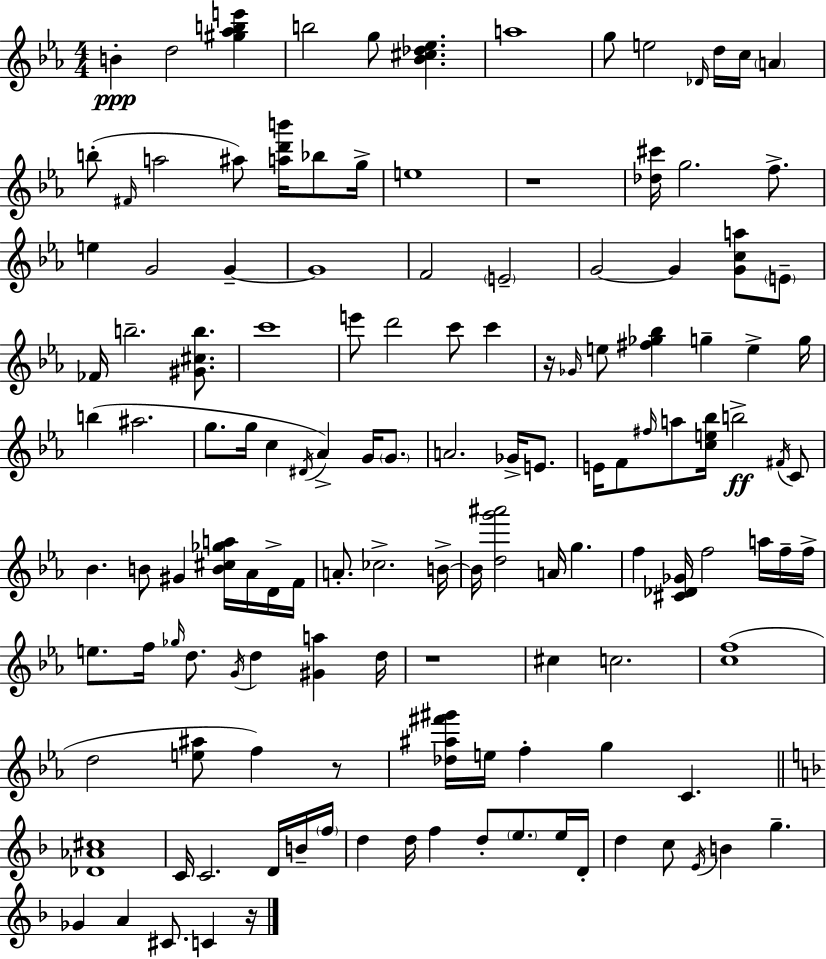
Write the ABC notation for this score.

X:1
T:
M:4/4
L:1/8
K:Eb
!ppp!.=B2 d4 [^ga=b=e']2 | =b4 g [_B^c_de]3 | =a8 | g =e4 {_D/2} =d/2 c/2 =A2 |
(.=b {^F/2} =a4 ^a) [=ad'=b']/2 _b !accent!g/2 | =e8 | z8 | [_d^c']/2 g6 !accent!f3/2 |
=e2 G4 !tenuto!G2- | G8 | F4 !tenuto!=E4 | G4- G2 [Gc=a] !tenuto!=E |
_F/2 !tenuto!=b6 [^G^c=b]3/2 | c'8 | =e' d'4 c' c'2 | z/2 {_G/2} =e [^f_gb]2 !tenuto!=g2 !accent!=e2 =g/2 |
(=b2 ^a6 | g3/2 g/2 c2 {/^D/2} !accent!A2) G/2 G3/2 | =A6 !accent!_G/2 =E3/2 | =E/2 F {^f/2} =a [c=eb]/2 !ff!!accent!=b4 {/^F/2} C |
B3 =B ^G2 [=B^c_g=a]/2 _A/2 !accent!D/2 F/2 | .=A3/2 !accent!_c6 !accent!=B/2- | =B/2 [dg'^a']4 =A/2 g3 | f2 [^C_D_G]/2 f4 =a/2 !tenuto!f/2 !accent!f/2 |
=e3/2 f/2 {_g/2} d3/2 {/=G/2} d2 [^G=a]2 d/2 | z8 | ^c2 =c6 | ([cf]8 |
d4 [=e^a] f2) z | [_d^a^f'^g']/2 =e/2 .=f2 =g2 C3 ||
K:F
[_D_A^c]8 | C/2 C6 D/2 !tenuto!=B/2 f/2 | d2 d/2 f2 .d e3/2 e/2 .D/2 | d2 c {/E/2} =B2 !tenuto!g3 |
_G2 A2 ^C3/2 =C2 z/2 |]